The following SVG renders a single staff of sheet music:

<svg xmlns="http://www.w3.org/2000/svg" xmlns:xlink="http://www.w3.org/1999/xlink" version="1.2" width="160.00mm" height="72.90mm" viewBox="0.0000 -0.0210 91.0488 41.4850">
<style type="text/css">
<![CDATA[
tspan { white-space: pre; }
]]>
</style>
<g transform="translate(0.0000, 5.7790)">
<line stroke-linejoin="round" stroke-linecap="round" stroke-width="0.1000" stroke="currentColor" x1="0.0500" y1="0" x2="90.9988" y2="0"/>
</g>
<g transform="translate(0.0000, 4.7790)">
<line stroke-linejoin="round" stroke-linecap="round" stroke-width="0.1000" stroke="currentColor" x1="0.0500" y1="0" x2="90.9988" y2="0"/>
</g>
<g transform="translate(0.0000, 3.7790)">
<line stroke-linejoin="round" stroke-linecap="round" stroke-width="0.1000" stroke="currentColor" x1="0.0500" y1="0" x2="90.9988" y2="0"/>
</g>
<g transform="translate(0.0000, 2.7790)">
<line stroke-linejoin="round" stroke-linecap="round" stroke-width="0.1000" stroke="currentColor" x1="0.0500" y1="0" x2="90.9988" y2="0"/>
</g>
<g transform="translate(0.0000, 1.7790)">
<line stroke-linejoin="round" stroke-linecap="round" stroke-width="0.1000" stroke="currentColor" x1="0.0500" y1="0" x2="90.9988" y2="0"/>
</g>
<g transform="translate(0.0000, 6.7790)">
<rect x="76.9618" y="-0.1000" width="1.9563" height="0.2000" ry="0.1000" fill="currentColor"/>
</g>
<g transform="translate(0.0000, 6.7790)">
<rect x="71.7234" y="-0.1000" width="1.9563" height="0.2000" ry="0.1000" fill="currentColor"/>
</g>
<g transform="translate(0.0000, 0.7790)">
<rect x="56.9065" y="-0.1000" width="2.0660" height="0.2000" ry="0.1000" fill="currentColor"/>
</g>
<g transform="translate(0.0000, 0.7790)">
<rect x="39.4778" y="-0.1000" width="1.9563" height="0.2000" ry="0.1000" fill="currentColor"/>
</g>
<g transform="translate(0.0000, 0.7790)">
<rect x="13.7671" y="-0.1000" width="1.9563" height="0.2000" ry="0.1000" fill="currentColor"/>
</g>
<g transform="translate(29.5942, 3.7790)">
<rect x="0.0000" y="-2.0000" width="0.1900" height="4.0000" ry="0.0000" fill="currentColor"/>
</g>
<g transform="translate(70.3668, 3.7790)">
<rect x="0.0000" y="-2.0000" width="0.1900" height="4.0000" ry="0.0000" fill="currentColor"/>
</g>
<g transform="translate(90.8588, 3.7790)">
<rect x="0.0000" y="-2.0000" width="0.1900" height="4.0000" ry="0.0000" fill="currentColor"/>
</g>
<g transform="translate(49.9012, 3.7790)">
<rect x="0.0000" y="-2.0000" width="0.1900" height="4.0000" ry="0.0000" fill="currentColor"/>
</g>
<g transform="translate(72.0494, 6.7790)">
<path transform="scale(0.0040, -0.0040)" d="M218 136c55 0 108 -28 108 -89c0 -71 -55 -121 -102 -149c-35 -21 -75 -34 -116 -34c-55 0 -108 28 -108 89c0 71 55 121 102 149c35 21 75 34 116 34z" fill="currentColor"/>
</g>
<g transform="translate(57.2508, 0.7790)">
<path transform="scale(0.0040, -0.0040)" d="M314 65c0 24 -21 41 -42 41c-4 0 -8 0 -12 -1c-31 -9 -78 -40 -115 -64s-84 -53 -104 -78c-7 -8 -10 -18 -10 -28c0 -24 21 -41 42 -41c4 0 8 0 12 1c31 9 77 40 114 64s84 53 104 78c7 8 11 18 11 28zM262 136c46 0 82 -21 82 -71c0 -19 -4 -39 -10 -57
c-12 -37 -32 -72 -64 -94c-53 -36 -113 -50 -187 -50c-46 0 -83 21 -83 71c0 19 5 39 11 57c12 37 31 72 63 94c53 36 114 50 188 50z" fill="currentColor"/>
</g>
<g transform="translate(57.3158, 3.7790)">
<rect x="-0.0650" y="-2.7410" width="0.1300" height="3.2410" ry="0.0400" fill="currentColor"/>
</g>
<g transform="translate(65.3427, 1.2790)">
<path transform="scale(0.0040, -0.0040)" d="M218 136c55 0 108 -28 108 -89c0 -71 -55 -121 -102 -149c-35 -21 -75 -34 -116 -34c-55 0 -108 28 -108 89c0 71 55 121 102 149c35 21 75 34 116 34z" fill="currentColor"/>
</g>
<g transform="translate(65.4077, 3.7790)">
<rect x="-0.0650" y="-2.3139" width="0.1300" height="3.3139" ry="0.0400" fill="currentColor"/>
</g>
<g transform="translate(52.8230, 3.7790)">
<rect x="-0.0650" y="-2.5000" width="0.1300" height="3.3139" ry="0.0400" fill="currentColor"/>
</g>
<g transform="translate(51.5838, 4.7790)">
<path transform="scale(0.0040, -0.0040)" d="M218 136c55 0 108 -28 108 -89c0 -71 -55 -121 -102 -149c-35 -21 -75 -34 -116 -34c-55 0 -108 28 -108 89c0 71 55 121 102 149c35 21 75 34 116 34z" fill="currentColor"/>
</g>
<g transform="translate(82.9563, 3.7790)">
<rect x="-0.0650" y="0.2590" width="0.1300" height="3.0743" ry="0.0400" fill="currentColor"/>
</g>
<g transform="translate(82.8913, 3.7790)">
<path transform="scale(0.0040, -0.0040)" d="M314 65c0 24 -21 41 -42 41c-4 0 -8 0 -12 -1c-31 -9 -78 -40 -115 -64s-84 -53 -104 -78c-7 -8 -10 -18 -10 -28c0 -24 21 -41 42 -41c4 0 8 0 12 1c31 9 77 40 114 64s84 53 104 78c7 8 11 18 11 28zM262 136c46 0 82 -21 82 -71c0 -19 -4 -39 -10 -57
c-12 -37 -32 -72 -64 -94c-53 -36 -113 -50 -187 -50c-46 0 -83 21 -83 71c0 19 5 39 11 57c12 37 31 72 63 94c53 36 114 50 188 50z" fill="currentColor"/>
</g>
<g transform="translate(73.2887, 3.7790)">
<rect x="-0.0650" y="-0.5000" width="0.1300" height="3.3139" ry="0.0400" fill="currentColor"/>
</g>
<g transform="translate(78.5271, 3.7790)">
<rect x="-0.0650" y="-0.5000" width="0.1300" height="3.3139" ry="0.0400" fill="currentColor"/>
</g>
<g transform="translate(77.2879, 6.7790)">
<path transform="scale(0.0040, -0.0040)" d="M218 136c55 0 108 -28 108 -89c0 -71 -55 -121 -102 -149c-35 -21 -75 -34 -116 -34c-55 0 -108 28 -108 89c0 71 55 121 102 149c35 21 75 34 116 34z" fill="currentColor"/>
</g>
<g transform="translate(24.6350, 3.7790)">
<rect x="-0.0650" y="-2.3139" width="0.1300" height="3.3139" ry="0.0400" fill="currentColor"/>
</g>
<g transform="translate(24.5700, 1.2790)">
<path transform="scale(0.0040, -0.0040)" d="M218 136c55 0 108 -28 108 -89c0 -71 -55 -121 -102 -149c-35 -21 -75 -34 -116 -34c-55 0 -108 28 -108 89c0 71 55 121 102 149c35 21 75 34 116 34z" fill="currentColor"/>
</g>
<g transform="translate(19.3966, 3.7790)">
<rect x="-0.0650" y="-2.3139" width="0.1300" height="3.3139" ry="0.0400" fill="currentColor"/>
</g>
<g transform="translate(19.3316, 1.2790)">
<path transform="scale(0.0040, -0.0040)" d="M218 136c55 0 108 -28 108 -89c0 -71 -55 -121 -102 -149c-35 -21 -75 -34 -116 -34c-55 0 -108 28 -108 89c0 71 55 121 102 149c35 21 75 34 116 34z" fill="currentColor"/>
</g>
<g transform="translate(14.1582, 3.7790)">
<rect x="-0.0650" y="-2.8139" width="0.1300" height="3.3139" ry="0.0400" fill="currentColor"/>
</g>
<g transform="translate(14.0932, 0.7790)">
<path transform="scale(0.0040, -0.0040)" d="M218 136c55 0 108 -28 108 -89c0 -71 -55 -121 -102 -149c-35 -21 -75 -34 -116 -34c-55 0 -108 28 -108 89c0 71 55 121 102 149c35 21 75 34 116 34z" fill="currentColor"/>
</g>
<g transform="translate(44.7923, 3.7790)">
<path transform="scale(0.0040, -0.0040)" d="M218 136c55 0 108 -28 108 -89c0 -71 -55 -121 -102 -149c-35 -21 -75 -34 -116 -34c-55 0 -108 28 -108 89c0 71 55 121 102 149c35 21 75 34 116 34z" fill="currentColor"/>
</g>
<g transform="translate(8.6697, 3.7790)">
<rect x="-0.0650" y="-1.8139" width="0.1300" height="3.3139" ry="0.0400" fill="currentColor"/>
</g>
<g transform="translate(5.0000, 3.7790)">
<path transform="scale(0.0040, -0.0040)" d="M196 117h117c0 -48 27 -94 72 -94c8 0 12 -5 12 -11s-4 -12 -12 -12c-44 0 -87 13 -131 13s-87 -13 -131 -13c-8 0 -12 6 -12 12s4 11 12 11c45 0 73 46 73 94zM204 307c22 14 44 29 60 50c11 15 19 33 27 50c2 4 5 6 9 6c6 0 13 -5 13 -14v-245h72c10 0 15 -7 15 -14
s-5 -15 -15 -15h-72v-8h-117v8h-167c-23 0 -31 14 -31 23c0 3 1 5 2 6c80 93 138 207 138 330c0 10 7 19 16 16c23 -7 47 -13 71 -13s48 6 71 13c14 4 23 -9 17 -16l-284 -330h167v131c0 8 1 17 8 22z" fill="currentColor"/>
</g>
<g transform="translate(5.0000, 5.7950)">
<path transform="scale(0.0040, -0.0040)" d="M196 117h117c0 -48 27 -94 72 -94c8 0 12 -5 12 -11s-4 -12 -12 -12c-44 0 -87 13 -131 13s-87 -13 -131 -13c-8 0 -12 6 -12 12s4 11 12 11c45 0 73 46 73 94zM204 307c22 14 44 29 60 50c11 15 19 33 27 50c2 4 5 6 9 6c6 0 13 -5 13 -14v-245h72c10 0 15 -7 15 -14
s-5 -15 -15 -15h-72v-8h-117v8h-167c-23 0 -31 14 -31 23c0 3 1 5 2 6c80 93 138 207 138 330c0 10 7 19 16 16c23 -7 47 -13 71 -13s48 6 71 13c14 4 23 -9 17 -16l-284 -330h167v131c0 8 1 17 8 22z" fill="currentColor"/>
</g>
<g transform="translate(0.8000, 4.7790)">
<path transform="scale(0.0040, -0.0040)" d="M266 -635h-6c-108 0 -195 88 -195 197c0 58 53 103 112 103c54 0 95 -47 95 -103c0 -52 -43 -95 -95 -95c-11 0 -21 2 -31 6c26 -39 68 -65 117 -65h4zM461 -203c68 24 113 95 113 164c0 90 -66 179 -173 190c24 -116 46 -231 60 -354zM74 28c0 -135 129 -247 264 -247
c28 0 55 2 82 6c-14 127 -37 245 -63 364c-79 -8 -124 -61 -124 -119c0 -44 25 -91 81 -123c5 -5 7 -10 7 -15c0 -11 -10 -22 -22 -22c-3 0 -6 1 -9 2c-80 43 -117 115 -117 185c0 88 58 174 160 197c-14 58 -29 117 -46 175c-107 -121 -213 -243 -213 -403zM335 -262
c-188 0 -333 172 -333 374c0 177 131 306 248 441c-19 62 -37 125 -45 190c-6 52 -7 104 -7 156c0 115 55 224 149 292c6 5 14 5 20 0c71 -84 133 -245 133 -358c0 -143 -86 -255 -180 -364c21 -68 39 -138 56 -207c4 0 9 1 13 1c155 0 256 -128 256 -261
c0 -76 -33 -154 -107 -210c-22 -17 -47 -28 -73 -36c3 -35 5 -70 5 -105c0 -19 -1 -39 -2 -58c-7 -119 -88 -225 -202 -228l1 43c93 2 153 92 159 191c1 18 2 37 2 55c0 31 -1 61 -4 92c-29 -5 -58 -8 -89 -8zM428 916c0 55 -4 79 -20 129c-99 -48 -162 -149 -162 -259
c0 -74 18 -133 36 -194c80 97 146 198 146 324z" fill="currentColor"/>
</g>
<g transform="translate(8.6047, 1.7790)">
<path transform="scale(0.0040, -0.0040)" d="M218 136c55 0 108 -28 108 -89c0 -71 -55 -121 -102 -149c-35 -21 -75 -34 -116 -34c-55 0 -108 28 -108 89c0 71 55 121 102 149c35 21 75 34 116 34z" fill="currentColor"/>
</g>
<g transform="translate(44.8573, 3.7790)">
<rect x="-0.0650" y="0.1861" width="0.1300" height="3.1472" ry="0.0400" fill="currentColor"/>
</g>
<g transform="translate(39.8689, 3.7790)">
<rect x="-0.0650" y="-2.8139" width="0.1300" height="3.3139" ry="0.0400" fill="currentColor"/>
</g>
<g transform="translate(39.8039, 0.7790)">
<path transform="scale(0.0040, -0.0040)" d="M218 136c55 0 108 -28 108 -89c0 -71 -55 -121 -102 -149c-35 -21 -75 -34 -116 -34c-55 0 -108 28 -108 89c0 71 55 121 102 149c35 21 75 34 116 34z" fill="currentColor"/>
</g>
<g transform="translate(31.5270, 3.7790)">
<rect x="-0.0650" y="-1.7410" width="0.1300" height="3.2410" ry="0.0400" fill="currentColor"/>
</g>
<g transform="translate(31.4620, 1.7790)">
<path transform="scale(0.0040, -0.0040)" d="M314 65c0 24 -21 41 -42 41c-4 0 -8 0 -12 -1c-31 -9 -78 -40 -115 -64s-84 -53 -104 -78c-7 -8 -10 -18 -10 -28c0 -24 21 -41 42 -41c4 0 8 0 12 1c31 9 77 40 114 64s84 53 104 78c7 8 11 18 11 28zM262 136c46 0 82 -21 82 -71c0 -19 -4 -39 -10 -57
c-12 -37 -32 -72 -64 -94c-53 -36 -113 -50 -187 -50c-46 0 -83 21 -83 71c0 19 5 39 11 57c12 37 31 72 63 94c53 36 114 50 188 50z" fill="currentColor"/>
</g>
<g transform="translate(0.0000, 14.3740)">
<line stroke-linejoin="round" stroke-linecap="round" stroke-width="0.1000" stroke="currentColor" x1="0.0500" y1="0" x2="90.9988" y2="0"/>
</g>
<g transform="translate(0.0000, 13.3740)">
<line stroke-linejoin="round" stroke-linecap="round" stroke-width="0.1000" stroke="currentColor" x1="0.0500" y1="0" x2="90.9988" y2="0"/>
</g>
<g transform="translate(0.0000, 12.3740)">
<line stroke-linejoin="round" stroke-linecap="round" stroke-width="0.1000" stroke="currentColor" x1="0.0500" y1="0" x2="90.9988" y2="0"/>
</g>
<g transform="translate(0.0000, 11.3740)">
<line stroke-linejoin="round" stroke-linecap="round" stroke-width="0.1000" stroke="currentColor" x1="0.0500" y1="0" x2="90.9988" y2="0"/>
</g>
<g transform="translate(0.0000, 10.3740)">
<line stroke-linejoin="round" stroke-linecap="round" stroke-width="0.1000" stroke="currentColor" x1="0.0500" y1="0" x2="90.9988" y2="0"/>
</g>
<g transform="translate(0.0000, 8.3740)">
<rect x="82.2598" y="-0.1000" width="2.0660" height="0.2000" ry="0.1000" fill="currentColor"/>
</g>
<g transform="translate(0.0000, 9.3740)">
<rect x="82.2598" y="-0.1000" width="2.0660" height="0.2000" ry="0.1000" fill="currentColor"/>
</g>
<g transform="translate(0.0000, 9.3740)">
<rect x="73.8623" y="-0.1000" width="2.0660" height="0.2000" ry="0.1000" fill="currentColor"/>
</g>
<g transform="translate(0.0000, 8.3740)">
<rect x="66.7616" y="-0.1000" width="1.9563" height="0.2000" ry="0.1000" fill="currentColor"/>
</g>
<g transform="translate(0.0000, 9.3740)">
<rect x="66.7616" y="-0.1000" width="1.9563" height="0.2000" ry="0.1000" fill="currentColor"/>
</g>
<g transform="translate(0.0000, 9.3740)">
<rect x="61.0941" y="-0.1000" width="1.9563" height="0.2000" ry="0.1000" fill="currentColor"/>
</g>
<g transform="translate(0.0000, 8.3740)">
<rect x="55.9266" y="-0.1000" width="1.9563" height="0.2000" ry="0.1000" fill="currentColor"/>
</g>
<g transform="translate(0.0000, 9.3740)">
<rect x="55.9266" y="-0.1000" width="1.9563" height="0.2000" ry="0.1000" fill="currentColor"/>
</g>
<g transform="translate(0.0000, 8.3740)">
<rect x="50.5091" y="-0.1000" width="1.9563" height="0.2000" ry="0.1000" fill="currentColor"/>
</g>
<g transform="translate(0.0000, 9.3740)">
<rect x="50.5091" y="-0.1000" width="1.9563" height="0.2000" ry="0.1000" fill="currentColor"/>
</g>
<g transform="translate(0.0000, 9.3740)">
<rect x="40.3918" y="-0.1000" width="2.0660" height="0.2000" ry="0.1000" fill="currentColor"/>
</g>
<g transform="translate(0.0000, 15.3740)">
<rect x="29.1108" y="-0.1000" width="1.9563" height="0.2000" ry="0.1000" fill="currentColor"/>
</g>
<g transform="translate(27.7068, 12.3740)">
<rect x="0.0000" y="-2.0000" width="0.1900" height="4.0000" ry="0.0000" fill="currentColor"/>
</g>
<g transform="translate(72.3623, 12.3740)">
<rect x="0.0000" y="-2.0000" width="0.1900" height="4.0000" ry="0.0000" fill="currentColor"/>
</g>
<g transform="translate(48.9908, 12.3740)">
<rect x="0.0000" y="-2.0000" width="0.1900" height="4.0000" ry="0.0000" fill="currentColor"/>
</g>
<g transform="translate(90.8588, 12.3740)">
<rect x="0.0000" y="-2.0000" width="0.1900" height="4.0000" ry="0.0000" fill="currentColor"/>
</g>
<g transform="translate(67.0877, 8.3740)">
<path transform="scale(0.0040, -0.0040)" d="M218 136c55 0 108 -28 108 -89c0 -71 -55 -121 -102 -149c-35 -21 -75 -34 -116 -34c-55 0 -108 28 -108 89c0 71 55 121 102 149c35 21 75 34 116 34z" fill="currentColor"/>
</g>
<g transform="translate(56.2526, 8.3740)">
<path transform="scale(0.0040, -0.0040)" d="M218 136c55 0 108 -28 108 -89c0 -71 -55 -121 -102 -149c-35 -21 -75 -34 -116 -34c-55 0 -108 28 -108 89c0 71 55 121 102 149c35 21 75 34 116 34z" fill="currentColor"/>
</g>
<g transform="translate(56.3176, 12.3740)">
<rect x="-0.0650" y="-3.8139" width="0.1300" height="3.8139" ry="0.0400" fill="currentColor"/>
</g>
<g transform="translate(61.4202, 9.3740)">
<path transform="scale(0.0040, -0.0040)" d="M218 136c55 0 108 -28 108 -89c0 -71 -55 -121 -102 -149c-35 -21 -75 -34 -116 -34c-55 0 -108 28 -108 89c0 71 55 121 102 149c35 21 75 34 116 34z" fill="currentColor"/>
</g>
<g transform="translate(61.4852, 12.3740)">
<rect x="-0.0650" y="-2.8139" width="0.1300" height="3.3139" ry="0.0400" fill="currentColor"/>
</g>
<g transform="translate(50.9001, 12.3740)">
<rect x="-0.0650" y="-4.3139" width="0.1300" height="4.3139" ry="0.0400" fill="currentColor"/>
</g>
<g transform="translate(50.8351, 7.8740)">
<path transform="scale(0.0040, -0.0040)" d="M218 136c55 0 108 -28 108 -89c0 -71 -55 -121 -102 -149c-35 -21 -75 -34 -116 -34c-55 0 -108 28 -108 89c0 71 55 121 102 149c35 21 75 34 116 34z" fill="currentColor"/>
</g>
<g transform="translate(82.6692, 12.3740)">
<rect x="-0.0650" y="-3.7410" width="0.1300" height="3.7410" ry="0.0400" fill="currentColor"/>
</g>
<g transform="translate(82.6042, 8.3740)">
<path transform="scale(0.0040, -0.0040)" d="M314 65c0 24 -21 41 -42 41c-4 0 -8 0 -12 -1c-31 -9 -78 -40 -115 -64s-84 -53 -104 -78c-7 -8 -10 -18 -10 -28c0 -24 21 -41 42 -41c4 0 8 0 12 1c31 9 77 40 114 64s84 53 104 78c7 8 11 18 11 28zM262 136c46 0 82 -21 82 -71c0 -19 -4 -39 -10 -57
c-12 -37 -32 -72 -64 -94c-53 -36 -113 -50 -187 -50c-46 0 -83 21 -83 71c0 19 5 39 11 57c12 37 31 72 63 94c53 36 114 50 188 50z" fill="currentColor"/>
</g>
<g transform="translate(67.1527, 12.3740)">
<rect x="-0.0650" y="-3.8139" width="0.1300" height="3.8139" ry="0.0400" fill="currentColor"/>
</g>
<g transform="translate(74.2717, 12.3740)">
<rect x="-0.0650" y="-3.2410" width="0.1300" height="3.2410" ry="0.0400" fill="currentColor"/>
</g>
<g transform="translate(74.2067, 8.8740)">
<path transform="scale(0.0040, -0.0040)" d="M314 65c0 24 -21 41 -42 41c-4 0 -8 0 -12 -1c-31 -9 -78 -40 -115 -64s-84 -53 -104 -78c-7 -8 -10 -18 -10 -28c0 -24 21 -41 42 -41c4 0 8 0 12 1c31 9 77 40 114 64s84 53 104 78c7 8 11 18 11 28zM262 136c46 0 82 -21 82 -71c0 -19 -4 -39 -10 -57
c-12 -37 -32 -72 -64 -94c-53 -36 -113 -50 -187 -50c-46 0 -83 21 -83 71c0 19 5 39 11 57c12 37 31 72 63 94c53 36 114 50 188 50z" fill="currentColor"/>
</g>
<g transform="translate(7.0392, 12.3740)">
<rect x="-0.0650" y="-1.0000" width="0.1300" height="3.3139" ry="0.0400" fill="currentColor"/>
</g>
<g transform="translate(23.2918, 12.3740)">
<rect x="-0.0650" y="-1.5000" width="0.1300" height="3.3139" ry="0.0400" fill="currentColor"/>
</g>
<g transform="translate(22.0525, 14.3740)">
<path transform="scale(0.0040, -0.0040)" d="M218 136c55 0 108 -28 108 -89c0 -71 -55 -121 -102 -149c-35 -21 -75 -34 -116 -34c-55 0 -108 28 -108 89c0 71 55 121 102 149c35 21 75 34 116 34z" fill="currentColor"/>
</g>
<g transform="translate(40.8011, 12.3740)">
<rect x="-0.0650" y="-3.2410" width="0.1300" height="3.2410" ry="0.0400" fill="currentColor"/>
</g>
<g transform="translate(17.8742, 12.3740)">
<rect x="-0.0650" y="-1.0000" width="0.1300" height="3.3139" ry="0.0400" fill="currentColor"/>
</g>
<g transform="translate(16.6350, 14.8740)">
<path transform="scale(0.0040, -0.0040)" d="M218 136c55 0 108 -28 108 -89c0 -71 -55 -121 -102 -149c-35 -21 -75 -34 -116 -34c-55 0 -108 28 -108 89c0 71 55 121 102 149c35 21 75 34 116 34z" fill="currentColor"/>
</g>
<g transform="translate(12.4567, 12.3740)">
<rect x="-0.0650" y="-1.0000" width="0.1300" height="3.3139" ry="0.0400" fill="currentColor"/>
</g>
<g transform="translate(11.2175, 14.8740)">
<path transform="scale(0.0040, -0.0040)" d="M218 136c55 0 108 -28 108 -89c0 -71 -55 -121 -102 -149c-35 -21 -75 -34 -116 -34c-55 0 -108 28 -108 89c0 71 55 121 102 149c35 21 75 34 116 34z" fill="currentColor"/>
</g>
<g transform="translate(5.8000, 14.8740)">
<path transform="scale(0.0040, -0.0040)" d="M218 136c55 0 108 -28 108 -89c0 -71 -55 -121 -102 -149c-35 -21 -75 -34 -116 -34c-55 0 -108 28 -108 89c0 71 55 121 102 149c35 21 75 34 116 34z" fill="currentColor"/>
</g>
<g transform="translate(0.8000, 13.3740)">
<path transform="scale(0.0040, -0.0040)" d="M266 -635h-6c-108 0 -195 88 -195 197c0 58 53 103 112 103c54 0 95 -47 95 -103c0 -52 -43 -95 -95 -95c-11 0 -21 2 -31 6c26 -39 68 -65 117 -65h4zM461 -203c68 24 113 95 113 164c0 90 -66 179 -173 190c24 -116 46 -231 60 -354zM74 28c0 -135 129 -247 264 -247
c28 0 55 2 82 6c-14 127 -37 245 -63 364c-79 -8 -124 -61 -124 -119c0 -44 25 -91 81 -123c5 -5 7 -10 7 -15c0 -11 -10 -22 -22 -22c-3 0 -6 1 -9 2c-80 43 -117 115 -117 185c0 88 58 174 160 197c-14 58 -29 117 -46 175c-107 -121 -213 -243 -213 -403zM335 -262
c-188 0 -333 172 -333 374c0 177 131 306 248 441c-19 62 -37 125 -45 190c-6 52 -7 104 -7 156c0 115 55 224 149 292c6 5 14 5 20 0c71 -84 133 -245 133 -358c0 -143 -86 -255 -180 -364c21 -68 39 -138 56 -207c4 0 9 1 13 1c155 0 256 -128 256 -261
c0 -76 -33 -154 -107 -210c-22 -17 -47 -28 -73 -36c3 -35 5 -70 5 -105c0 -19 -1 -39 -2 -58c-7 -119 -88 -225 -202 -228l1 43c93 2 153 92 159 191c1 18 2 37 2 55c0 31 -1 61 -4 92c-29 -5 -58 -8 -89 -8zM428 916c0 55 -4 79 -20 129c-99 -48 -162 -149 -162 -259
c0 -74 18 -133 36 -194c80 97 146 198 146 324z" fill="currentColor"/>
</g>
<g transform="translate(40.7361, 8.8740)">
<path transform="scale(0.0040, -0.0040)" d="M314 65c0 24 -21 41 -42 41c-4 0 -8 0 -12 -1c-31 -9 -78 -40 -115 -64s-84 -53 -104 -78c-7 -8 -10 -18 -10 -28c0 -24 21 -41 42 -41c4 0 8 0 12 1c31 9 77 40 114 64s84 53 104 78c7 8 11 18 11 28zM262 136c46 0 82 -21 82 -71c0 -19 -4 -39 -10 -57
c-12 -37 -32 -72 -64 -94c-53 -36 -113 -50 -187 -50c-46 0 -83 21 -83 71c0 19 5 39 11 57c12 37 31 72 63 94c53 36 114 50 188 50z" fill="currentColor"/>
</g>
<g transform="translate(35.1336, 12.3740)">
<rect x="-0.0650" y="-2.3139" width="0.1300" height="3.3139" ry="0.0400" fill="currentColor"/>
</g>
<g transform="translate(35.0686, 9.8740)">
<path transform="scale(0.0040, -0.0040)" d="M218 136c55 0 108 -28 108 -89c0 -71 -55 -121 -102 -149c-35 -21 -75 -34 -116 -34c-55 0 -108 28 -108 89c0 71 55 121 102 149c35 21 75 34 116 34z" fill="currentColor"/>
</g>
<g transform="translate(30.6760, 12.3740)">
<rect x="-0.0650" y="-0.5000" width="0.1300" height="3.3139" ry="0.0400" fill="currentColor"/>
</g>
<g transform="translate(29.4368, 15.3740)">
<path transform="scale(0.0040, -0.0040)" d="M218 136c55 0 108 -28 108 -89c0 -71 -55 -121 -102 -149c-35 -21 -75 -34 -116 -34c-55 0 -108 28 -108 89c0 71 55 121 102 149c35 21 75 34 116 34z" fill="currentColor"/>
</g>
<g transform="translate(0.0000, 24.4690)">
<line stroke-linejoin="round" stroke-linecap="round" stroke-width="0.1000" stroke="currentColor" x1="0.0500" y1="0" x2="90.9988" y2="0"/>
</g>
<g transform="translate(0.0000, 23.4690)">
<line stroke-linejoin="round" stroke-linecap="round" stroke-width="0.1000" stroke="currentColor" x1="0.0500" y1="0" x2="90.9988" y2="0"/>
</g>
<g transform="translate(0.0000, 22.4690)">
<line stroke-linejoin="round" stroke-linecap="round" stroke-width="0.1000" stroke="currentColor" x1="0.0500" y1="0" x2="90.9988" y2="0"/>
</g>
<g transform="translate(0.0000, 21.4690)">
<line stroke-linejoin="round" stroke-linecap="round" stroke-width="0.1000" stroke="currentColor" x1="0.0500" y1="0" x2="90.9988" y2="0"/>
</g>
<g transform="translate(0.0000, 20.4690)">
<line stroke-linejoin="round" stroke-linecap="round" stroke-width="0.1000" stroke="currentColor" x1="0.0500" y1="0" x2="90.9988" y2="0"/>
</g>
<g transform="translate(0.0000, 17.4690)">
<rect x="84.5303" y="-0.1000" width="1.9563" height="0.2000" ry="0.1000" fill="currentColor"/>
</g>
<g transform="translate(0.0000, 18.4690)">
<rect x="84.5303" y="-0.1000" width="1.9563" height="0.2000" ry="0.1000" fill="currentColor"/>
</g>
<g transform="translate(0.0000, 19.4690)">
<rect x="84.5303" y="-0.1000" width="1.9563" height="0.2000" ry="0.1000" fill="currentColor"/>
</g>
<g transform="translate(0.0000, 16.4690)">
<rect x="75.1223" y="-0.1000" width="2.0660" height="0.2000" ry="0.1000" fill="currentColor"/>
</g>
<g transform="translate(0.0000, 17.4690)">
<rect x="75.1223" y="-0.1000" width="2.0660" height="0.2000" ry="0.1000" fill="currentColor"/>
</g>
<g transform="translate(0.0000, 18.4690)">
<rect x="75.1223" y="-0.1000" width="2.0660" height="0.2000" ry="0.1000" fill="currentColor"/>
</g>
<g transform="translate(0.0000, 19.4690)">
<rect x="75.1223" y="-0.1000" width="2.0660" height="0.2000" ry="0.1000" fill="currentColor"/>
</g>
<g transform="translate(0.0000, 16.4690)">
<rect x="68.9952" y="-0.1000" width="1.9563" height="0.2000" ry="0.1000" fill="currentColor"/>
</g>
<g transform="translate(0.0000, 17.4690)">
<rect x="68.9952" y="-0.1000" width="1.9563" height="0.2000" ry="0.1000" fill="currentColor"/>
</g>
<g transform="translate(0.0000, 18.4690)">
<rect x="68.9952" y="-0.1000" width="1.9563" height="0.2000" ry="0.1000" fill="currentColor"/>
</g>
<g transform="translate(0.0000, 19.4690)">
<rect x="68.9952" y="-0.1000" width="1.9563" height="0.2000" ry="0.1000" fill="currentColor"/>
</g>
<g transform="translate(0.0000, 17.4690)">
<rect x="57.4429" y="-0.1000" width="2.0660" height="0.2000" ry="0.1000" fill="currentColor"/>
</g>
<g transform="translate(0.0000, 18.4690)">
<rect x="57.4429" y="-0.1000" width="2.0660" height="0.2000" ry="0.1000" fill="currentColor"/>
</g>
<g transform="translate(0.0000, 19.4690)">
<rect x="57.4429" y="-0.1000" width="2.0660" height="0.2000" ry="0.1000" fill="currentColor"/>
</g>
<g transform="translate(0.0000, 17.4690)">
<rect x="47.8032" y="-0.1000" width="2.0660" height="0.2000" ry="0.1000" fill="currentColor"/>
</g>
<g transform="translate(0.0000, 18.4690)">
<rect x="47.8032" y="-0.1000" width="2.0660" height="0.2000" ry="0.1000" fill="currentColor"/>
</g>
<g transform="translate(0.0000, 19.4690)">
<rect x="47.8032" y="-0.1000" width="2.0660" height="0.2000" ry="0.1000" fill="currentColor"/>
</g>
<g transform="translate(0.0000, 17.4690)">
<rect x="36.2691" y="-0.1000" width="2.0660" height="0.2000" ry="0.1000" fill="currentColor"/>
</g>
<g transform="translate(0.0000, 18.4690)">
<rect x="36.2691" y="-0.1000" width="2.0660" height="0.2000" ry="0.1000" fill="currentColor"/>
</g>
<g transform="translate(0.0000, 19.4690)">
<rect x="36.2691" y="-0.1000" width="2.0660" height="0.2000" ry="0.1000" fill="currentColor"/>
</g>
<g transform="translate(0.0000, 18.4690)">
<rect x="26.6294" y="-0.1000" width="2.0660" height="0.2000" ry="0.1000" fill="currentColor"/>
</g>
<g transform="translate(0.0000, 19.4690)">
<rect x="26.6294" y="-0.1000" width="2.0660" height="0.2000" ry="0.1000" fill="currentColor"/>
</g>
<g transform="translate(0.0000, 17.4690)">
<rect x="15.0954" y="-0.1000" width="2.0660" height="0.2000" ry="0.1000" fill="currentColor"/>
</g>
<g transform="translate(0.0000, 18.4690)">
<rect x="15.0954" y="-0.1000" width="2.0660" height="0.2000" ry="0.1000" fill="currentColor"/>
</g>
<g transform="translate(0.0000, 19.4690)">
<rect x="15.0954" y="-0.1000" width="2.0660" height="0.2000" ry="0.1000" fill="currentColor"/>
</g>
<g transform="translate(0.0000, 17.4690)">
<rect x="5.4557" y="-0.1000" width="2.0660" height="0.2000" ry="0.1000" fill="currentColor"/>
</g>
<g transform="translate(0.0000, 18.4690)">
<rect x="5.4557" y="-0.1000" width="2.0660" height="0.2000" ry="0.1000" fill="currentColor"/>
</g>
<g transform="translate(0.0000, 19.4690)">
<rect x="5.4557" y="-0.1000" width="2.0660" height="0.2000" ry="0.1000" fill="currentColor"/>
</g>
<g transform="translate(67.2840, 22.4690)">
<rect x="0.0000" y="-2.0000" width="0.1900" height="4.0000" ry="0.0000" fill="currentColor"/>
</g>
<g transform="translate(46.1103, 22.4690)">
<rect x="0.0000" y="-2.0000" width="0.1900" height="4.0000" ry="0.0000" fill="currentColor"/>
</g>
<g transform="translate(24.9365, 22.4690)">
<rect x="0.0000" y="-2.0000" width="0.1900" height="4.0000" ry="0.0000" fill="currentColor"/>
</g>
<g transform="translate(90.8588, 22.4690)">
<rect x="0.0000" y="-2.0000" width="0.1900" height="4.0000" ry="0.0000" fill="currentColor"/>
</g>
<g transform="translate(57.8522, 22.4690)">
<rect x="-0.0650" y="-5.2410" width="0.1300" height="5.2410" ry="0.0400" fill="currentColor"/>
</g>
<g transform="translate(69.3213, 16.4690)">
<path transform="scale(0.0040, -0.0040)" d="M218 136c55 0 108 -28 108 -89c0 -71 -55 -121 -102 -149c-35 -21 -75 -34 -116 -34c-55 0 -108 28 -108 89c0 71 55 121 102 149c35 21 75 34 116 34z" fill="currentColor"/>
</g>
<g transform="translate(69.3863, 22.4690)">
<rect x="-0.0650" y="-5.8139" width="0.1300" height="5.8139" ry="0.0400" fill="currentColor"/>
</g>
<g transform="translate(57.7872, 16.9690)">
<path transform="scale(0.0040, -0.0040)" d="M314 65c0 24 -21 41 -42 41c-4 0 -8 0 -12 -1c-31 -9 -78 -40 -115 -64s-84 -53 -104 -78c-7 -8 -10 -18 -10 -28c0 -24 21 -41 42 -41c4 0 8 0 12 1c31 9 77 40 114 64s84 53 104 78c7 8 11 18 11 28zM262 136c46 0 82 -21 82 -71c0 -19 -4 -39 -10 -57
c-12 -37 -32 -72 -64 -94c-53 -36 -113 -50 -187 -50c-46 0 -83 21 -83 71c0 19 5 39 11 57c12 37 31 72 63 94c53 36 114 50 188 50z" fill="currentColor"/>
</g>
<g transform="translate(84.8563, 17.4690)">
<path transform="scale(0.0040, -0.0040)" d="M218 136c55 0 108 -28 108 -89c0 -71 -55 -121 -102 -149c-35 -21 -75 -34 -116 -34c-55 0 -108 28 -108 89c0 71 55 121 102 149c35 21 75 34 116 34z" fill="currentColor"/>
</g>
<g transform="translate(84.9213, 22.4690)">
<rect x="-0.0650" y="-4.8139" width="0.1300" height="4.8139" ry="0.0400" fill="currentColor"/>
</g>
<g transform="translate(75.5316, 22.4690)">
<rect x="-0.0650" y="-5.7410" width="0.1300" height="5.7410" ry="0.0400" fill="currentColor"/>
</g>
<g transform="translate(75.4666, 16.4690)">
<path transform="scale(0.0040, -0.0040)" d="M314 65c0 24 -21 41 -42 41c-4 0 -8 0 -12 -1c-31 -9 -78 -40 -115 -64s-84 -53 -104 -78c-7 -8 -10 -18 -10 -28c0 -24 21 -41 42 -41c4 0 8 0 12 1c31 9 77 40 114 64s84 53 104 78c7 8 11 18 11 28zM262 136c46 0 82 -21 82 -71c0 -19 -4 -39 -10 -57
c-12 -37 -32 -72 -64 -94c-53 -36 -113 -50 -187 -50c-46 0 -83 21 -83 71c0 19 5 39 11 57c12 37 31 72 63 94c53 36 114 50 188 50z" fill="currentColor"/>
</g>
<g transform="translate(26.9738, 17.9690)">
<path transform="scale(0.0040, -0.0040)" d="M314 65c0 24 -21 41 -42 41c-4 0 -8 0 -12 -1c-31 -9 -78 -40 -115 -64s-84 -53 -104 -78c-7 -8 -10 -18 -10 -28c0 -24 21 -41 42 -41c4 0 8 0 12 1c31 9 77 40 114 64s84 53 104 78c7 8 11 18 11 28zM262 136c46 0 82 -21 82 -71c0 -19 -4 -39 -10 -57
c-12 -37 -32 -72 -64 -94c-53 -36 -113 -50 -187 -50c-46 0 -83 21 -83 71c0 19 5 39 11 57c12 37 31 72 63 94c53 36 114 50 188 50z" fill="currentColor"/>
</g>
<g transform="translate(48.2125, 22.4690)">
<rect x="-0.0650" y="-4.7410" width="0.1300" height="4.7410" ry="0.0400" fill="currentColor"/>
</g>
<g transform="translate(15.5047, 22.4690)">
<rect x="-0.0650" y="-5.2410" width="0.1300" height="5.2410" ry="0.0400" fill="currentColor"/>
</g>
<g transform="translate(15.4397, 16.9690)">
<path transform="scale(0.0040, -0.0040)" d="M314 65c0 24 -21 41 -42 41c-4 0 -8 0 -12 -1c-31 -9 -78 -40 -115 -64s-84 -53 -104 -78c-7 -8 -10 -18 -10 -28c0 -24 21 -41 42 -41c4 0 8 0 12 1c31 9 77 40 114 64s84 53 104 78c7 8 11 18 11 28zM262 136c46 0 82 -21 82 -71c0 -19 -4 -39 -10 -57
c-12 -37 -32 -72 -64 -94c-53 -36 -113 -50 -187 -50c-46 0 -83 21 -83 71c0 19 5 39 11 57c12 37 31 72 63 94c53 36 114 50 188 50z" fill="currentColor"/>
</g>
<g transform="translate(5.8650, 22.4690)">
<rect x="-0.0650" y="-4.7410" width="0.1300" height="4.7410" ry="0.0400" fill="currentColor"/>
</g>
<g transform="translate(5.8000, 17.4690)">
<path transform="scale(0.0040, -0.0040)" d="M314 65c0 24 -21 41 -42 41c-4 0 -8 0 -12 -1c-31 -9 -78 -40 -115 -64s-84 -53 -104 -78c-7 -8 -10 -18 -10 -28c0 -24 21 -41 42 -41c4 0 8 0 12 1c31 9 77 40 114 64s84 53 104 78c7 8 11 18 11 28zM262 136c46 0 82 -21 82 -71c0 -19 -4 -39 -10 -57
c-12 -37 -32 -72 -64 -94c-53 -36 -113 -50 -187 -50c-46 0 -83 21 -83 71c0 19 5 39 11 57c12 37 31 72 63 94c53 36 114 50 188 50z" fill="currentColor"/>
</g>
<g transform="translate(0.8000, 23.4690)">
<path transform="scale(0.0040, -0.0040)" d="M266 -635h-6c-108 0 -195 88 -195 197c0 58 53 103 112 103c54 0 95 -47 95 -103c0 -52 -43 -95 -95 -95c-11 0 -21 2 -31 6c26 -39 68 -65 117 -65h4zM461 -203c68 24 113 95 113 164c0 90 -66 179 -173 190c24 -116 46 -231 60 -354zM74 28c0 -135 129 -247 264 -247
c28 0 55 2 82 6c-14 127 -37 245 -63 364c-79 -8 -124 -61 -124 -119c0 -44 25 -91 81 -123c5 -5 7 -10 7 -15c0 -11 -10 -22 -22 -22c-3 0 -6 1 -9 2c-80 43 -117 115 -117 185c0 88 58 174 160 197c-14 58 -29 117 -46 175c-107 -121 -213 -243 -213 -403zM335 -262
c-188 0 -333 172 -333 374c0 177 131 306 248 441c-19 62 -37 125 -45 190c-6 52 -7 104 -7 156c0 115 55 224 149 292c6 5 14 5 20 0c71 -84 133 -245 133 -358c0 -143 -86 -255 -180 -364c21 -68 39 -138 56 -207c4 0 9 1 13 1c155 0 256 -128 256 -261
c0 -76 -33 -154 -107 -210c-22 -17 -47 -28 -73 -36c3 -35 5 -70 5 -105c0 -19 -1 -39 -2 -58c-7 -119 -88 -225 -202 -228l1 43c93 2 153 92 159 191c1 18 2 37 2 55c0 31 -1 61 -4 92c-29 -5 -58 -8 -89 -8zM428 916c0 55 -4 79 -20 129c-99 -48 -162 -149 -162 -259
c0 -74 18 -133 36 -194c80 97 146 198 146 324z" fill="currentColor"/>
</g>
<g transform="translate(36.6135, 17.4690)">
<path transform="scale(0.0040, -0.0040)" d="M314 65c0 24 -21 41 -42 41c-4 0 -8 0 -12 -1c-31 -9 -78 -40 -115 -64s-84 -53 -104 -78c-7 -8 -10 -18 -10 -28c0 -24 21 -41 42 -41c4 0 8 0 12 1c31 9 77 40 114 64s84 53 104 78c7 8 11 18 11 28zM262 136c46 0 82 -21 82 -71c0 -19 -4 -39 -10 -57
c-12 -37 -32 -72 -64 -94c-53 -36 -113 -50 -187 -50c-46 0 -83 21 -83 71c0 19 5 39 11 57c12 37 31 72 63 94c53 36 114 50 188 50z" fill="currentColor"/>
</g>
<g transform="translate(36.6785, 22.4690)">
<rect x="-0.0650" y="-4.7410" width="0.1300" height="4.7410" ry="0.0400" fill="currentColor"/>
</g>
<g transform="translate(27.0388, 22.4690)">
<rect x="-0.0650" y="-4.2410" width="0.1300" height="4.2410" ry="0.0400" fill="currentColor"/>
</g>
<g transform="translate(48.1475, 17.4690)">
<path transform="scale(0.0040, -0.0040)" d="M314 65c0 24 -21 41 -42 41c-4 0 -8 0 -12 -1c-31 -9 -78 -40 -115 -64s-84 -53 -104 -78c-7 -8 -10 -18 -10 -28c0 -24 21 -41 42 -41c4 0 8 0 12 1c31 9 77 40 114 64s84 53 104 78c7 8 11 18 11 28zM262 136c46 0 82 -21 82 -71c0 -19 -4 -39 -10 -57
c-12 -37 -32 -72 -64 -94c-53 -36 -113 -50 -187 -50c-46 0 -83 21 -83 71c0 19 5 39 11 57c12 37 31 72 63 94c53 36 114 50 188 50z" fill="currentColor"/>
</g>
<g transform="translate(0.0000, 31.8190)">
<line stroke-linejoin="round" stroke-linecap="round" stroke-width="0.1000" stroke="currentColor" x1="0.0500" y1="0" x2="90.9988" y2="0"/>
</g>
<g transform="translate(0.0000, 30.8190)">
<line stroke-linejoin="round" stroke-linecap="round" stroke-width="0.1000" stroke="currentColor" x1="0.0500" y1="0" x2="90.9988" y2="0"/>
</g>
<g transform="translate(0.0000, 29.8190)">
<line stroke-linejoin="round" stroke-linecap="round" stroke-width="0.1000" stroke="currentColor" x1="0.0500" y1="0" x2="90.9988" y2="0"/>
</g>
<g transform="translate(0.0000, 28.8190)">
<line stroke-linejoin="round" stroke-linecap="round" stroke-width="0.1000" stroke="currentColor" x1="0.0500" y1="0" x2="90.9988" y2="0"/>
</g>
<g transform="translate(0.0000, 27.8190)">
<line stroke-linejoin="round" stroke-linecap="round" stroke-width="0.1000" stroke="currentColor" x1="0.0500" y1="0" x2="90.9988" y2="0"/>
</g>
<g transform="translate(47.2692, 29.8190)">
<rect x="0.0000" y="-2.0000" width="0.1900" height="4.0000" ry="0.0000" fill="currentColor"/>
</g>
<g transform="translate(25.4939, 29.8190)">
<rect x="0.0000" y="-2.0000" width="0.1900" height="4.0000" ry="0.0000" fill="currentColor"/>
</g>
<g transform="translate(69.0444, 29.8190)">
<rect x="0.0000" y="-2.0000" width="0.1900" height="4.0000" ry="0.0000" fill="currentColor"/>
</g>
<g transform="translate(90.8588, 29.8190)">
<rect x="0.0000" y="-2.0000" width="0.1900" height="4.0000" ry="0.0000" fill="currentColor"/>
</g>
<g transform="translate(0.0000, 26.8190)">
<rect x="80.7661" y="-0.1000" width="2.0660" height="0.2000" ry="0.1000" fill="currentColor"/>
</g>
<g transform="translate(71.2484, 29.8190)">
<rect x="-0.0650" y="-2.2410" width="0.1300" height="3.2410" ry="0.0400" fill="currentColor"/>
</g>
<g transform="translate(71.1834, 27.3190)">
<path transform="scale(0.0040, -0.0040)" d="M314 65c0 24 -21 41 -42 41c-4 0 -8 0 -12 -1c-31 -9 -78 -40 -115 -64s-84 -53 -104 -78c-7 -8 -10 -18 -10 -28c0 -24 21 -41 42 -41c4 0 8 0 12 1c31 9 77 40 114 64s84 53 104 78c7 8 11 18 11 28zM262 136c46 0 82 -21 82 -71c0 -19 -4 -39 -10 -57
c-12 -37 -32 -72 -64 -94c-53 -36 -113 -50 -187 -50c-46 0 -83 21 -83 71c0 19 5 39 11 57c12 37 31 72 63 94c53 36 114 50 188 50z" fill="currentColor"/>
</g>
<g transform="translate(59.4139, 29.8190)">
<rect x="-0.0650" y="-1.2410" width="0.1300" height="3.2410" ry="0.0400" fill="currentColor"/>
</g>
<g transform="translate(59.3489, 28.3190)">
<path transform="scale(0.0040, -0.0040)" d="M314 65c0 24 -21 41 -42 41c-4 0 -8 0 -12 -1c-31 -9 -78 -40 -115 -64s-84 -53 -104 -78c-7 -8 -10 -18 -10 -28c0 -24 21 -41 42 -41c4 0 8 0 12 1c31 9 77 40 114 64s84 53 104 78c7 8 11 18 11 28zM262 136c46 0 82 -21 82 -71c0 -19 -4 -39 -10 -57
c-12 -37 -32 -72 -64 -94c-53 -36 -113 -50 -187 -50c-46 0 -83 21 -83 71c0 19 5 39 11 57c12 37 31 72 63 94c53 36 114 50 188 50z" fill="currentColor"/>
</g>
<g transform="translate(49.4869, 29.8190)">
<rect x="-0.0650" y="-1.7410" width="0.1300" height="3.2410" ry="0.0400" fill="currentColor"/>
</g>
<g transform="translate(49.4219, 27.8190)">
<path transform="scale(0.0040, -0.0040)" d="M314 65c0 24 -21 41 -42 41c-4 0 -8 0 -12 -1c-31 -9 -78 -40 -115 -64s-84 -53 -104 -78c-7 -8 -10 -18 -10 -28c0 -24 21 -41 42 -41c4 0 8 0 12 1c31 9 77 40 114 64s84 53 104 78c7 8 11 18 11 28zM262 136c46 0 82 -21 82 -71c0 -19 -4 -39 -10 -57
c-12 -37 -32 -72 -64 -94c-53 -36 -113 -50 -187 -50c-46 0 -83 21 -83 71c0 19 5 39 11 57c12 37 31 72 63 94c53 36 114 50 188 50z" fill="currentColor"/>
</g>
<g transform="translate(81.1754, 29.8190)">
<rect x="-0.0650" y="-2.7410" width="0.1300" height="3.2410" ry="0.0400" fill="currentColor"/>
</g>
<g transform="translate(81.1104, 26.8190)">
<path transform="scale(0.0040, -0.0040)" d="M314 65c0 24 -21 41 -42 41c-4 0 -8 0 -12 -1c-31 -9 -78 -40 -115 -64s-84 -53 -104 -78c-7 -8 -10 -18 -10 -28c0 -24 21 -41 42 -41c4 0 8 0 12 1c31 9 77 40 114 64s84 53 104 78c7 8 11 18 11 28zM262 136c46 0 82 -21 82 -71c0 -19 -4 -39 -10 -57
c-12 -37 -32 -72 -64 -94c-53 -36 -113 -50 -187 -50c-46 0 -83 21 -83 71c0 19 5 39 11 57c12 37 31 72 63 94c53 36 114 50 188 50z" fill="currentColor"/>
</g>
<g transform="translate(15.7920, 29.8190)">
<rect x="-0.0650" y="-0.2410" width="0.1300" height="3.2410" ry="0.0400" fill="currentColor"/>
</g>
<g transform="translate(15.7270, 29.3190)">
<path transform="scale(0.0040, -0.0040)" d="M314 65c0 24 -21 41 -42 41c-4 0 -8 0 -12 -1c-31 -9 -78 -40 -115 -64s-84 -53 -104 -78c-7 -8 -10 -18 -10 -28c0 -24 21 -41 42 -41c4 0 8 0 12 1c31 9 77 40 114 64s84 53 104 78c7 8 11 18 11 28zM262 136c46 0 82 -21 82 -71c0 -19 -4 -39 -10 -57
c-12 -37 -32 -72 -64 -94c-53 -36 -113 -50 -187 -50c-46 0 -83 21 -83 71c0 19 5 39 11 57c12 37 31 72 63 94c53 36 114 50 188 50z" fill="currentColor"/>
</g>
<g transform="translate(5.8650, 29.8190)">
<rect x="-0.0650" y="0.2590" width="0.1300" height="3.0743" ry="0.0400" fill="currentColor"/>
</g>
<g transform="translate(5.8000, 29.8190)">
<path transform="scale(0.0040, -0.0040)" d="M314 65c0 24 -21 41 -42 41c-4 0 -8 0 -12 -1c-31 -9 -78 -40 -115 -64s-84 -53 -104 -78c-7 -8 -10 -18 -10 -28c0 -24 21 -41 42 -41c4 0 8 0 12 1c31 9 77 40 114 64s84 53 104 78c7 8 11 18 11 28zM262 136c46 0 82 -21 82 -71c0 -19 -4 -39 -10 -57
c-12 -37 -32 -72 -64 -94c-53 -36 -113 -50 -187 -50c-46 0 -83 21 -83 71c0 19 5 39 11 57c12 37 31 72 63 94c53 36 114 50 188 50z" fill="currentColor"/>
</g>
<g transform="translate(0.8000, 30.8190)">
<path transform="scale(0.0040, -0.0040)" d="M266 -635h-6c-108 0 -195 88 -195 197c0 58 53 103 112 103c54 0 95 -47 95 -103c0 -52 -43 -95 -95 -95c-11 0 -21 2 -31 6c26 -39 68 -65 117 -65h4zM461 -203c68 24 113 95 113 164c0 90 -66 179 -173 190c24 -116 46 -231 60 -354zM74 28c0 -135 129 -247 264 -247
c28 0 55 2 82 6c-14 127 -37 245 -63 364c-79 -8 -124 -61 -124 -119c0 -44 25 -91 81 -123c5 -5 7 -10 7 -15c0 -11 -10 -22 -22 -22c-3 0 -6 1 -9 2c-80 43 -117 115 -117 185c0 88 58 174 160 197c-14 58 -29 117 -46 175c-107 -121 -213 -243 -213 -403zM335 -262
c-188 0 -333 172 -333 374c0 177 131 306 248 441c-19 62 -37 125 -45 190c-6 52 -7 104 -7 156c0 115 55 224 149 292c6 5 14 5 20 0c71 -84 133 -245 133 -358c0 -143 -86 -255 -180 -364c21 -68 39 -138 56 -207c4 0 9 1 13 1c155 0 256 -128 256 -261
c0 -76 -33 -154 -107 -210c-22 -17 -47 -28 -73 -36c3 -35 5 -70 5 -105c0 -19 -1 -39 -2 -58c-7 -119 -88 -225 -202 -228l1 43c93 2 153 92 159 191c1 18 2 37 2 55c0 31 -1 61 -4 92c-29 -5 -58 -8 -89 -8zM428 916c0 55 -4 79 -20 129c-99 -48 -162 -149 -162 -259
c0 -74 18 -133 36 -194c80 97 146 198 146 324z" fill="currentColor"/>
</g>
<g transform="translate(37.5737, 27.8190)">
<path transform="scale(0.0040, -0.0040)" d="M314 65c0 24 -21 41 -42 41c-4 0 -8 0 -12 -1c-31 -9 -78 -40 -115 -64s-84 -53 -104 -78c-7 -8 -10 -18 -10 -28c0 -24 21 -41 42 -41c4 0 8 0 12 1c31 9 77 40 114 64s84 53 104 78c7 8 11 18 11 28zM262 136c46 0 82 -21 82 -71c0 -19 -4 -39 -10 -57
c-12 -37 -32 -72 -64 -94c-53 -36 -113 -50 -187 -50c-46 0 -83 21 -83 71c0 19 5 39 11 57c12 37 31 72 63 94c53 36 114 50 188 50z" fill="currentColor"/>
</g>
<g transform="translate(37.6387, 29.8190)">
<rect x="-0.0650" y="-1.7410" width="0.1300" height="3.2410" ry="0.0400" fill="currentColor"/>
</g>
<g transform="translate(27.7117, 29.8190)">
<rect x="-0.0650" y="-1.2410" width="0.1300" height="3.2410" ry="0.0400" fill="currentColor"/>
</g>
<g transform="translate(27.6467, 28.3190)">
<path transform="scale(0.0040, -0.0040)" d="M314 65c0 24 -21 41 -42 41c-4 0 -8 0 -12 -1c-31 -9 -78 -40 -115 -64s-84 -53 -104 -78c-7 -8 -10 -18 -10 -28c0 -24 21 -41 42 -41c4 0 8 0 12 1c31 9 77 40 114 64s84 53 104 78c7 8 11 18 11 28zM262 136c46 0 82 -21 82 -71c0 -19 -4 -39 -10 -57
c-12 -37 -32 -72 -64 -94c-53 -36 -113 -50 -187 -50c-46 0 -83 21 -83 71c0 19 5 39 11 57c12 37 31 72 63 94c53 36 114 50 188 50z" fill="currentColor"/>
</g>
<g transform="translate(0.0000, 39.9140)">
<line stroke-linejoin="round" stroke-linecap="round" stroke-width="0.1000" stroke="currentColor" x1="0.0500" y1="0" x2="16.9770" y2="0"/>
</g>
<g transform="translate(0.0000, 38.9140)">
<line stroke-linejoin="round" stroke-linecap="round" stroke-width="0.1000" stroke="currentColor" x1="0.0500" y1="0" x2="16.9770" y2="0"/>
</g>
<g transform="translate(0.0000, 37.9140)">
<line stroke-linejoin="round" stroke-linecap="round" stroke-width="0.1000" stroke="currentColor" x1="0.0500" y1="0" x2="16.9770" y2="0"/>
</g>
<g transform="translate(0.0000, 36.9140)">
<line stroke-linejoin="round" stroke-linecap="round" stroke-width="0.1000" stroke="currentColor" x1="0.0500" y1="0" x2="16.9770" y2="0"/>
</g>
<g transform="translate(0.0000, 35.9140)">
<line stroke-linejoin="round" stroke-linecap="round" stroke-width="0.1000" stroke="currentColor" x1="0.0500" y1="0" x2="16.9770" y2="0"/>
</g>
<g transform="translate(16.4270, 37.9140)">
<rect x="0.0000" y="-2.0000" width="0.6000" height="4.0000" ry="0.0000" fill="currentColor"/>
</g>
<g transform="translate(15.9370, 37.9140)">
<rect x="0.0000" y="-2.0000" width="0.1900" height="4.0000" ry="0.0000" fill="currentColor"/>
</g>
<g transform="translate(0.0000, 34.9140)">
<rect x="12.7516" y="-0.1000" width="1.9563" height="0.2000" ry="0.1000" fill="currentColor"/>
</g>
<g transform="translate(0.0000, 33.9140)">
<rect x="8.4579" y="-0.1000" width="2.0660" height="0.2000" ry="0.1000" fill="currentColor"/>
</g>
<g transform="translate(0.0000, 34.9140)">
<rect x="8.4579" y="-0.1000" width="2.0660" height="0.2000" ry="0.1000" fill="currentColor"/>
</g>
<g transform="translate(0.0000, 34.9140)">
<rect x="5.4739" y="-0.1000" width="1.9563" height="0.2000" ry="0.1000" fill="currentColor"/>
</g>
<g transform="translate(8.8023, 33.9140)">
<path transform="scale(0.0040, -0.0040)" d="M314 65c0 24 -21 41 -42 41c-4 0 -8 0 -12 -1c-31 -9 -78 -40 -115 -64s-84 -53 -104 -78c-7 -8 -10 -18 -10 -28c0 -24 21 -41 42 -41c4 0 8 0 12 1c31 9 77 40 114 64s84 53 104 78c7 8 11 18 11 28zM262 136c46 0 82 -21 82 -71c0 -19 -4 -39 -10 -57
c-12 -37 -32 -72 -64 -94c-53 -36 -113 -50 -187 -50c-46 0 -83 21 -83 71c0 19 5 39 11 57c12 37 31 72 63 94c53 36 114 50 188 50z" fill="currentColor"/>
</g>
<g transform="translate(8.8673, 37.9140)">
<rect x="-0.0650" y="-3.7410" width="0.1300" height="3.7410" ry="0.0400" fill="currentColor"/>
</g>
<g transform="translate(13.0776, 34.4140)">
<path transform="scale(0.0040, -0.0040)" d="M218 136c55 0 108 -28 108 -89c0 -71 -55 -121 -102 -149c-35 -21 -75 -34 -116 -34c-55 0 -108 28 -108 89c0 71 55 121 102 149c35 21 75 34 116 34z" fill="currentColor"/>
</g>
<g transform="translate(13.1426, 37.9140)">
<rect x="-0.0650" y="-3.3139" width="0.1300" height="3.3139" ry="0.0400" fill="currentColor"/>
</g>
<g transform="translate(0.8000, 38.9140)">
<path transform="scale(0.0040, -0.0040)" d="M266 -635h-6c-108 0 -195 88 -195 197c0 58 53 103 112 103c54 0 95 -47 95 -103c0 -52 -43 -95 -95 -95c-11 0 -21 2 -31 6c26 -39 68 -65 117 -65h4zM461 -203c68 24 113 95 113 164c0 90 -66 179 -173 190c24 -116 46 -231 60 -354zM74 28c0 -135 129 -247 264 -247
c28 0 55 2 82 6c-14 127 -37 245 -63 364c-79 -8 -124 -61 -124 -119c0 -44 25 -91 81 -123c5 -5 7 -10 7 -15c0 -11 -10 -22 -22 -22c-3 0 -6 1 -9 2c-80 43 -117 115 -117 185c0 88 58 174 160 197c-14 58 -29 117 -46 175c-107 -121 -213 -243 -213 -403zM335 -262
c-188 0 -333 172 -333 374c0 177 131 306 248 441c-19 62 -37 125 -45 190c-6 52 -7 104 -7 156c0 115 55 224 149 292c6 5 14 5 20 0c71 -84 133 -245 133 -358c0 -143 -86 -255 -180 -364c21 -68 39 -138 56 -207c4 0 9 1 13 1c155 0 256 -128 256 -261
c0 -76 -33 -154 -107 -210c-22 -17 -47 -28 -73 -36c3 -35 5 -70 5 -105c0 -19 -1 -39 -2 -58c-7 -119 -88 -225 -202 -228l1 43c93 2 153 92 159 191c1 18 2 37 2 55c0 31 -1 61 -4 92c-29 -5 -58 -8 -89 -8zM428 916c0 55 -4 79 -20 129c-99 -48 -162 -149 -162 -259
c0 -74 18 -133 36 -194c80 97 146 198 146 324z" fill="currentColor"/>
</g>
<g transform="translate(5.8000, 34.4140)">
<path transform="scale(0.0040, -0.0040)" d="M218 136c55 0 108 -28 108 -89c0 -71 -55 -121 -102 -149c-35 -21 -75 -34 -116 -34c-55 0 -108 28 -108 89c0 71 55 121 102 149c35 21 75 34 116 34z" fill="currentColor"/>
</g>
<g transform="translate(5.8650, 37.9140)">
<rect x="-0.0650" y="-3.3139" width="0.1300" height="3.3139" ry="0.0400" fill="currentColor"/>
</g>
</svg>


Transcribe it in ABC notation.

X:1
T:
M:4/4
L:1/8
K:C
f2 a2 g2 g2 | f4 a2 B2 | G2 a4 g2 | C2 C2 B4 |
D2 D2 D2 E2 | C2 g2 b4 | d'2 c'2 a2 c'2 | b4 c'4 |
e'4 f'4 | d'4 e'4 | e'4 f'4 | g'2 g'4 e'2 |
B4 c4 | e4 f4 | f4 e4 | g4 a4 |
b2 c'4 b2 |]